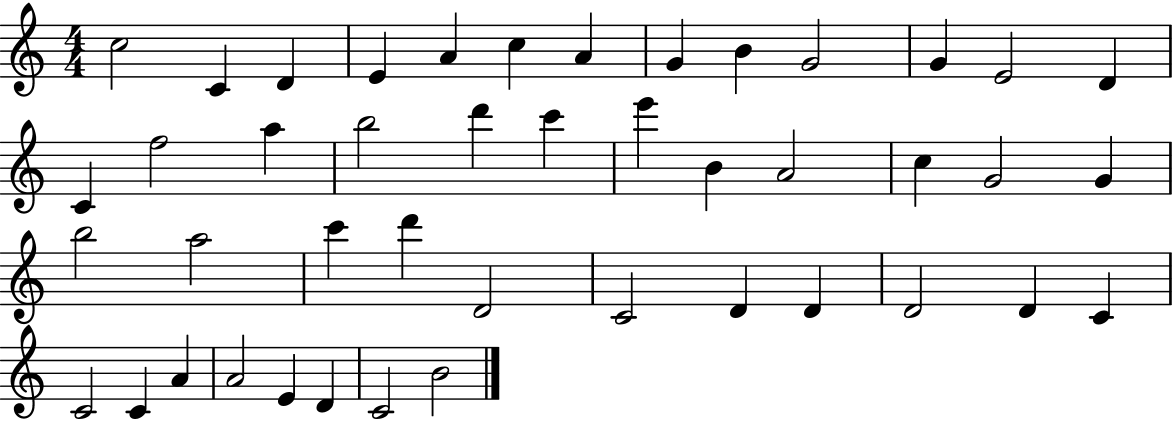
{
  \clef treble
  \numericTimeSignature
  \time 4/4
  \key c \major
  c''2 c'4 d'4 | e'4 a'4 c''4 a'4 | g'4 b'4 g'2 | g'4 e'2 d'4 | \break c'4 f''2 a''4 | b''2 d'''4 c'''4 | e'''4 b'4 a'2 | c''4 g'2 g'4 | \break b''2 a''2 | c'''4 d'''4 d'2 | c'2 d'4 d'4 | d'2 d'4 c'4 | \break c'2 c'4 a'4 | a'2 e'4 d'4 | c'2 b'2 | \bar "|."
}